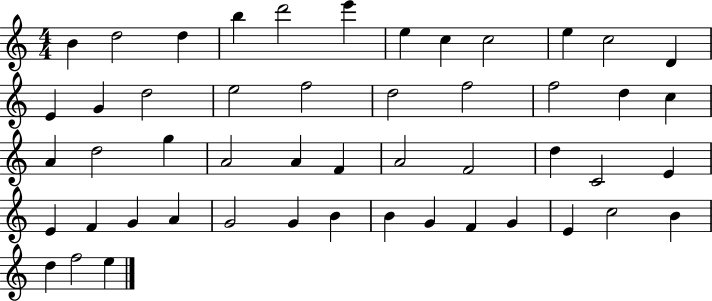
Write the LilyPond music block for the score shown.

{
  \clef treble
  \numericTimeSignature
  \time 4/4
  \key c \major
  b'4 d''2 d''4 | b''4 d'''2 e'''4 | e''4 c''4 c''2 | e''4 c''2 d'4 | \break e'4 g'4 d''2 | e''2 f''2 | d''2 f''2 | f''2 d''4 c''4 | \break a'4 d''2 g''4 | a'2 a'4 f'4 | a'2 f'2 | d''4 c'2 e'4 | \break e'4 f'4 g'4 a'4 | g'2 g'4 b'4 | b'4 g'4 f'4 g'4 | e'4 c''2 b'4 | \break d''4 f''2 e''4 | \bar "|."
}